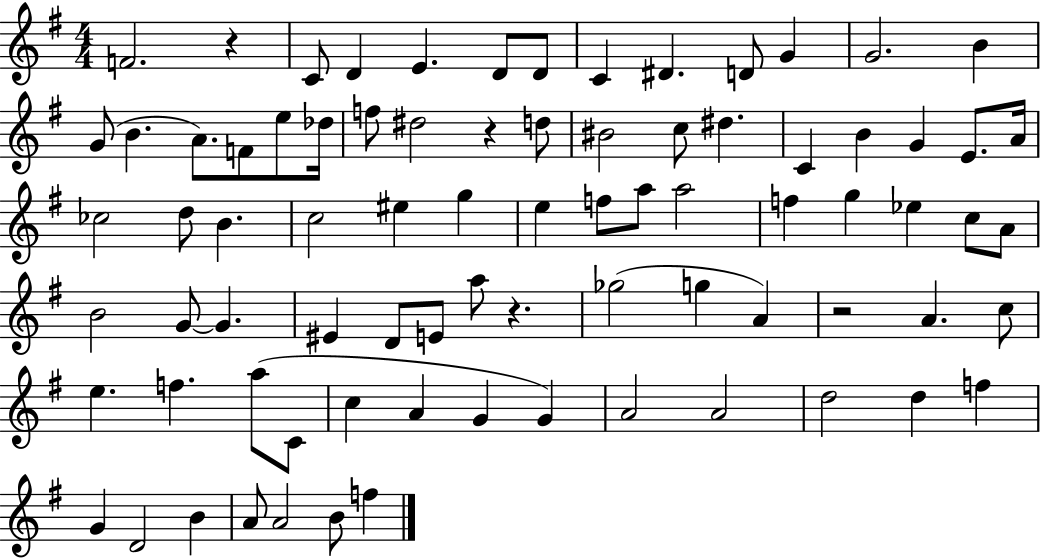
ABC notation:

X:1
T:
M:4/4
L:1/8
K:G
=F6 z2 | C D2 E3 D D | C2 ^D3 =D G2 | G6 B2 |
(G B3 A3/2) =F e _d/2 | =f ^d4 z2 =d | ^B4 c ^d3 | C2 B2 G2 E3/2 A/2 |
_c4 d B3 | c4 ^e2 g2 | e2 =f a a4 | =f2 g2 _e2 c A |
B4 G- G3 | ^E2 D =E a z3 | (_g4 =g2 A2) | z4 A3 c |
e3 =f3 (a C | c2 A2 G2 G2) | A4 A4 | d4 d2 =f2 |
G2 D4 B2 | A A4 B =f2 |]